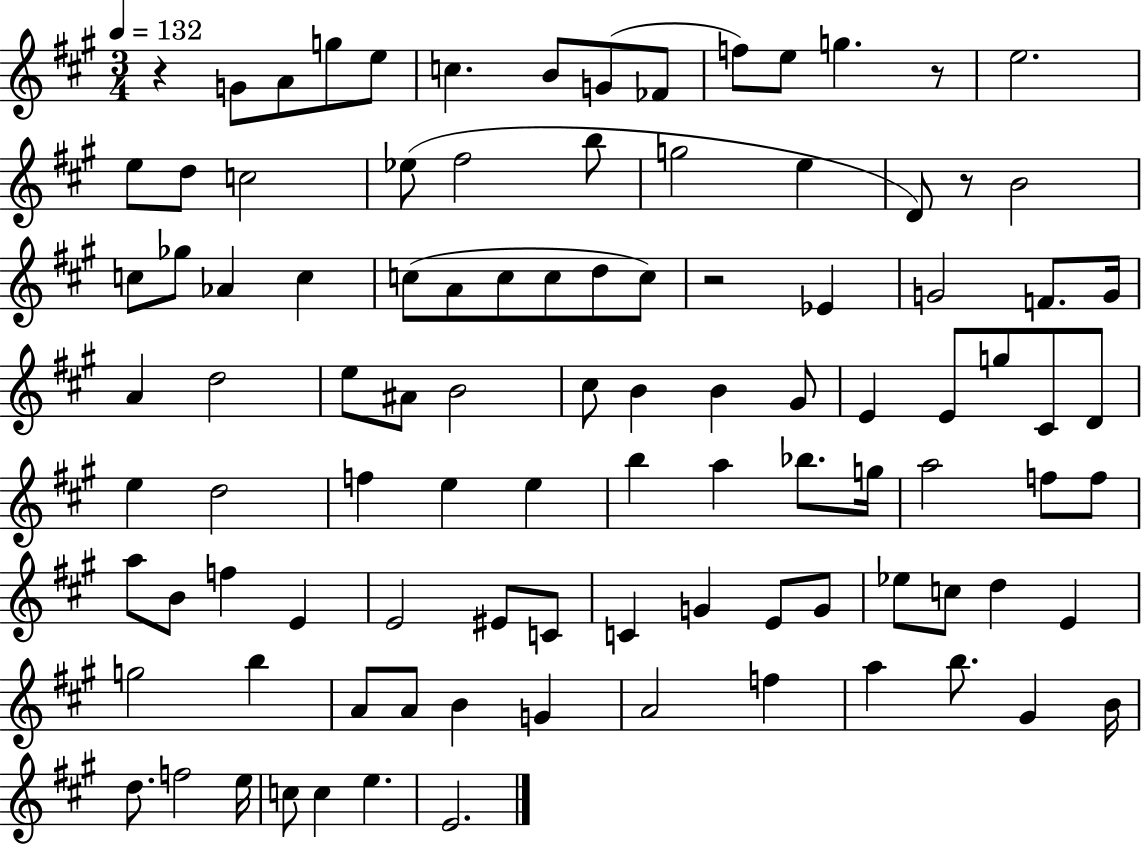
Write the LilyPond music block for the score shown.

{
  \clef treble
  \numericTimeSignature
  \time 3/4
  \key a \major
  \tempo 4 = 132
  r4 g'8 a'8 g''8 e''8 | c''4. b'8 g'8( fes'8 | f''8) e''8 g''4. r8 | e''2. | \break e''8 d''8 c''2 | ees''8( fis''2 b''8 | g''2 e''4 | d'8) r8 b'2 | \break c''8 ges''8 aes'4 c''4 | c''8( a'8 c''8 c''8 d''8 c''8) | r2 ees'4 | g'2 f'8. g'16 | \break a'4 d''2 | e''8 ais'8 b'2 | cis''8 b'4 b'4 gis'8 | e'4 e'8 g''8 cis'8 d'8 | \break e''4 d''2 | f''4 e''4 e''4 | b''4 a''4 bes''8. g''16 | a''2 f''8 f''8 | \break a''8 b'8 f''4 e'4 | e'2 eis'8 c'8 | c'4 g'4 e'8 g'8 | ees''8 c''8 d''4 e'4 | \break g''2 b''4 | a'8 a'8 b'4 g'4 | a'2 f''4 | a''4 b''8. gis'4 b'16 | \break d''8. f''2 e''16 | c''8 c''4 e''4. | e'2. | \bar "|."
}